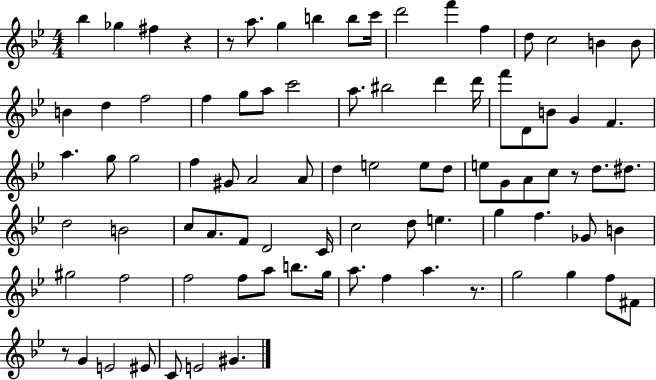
X:1
T:
M:4/4
L:1/8
K:Bb
b2 _g2 ^f2 z2 | z a3/2 g2 =b2 =b c'/2 | d'4 f'2 f2 | d c4 =B2 =B |
=B2 d2 f4 | f2 g a c'4 | a3/2 ^b4 d'2 d'/2 | f' D =B G2 F3 |
a3 g g4 | f2 ^G A4 A | d2 =e4 =e d | =e G A c z d3/2 ^d3/2 |
d4 =B4 | c A3/2 F D4 C/2 | c4 d =e3 | g2 f3 _G =B2 |
^g4 f4 | f4 f a =b3/2 g/2 | a3/2 f2 a3 z3/2 | g4 g2 f ^F |
z G2 =E4 ^E | C =E4 ^G3 |]